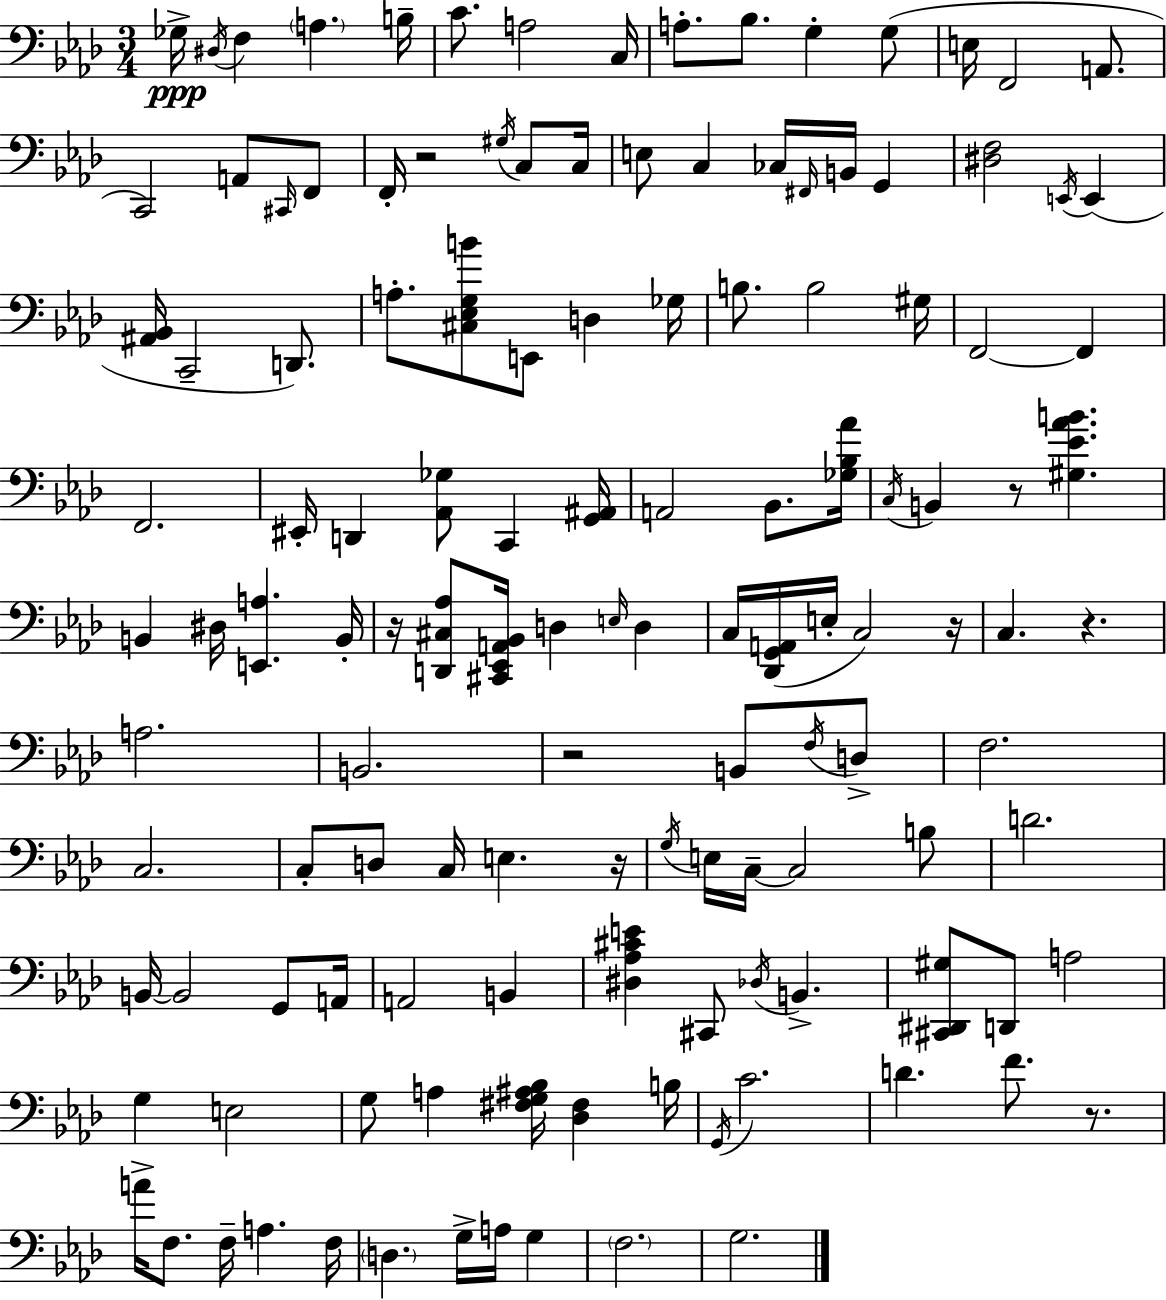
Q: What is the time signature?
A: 3/4